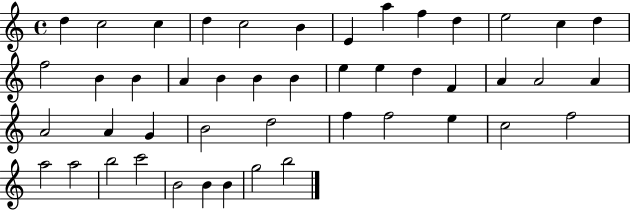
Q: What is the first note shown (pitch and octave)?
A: D5